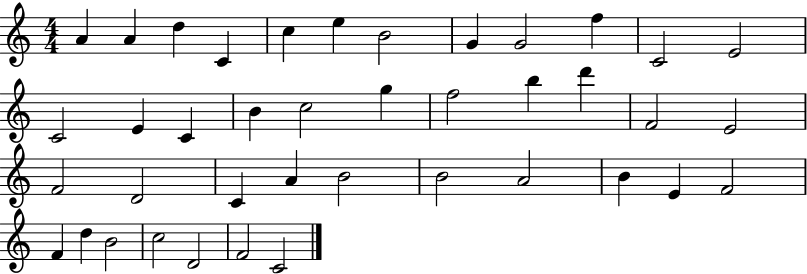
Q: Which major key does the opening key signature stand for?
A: C major